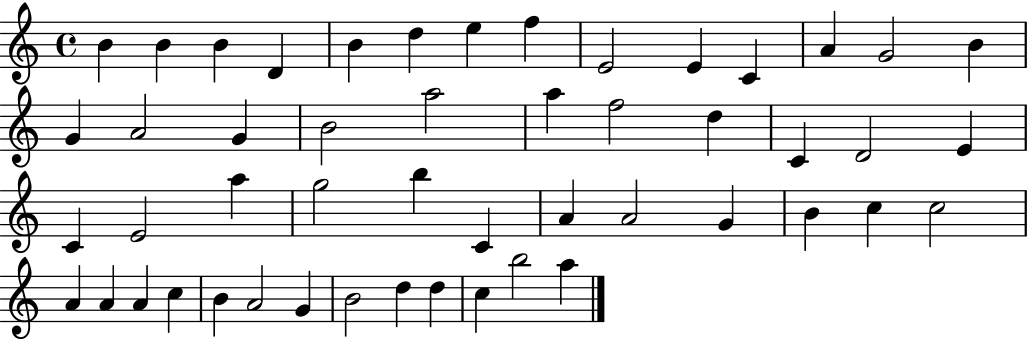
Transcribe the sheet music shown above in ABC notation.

X:1
T:
M:C
L:1/8
K:C
B2 B2 B2 D2 | B2 d2 e2 f2 | E4 E2 C2 | A2 G4 B2 |
G2 A4 G2 | B4 a4 | a2 f4 d2 | C2 D4 E2 |
C2 E4 a2 | g4 b2 C2 | A2 A4 G2 | B2 c2 c4 |
A2 A2 A2 c2 | B2 A4 G2 | B4 d2 d2 | c2 b4 a2 |]